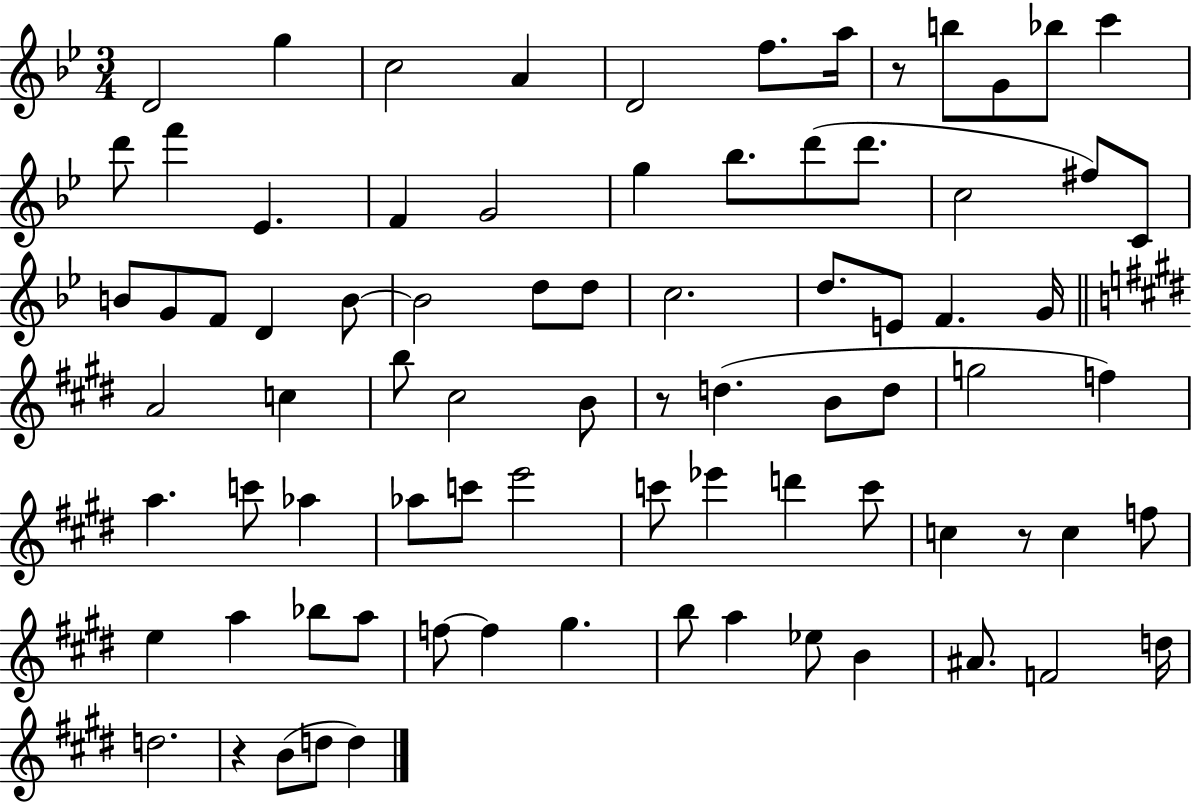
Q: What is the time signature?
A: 3/4